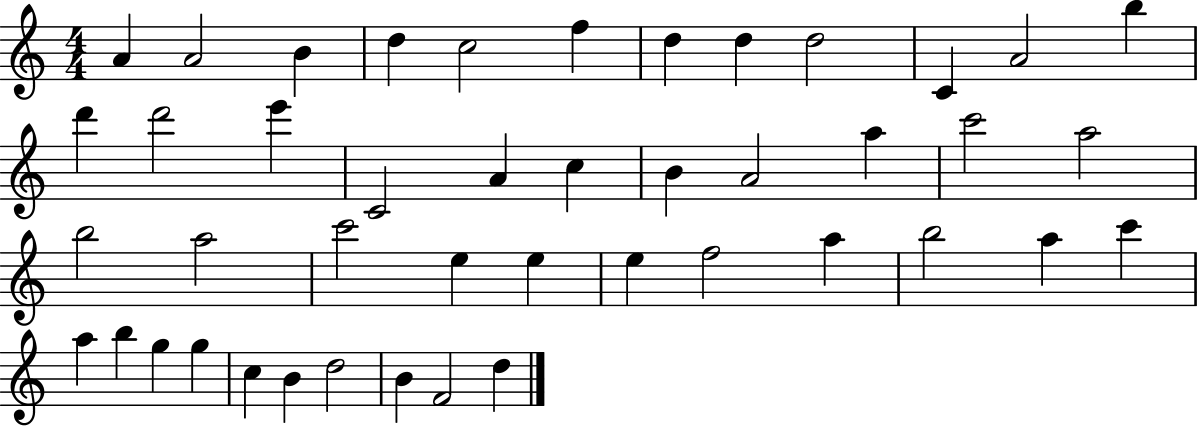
{
  \clef treble
  \numericTimeSignature
  \time 4/4
  \key c \major
  a'4 a'2 b'4 | d''4 c''2 f''4 | d''4 d''4 d''2 | c'4 a'2 b''4 | \break d'''4 d'''2 e'''4 | c'2 a'4 c''4 | b'4 a'2 a''4 | c'''2 a''2 | \break b''2 a''2 | c'''2 e''4 e''4 | e''4 f''2 a''4 | b''2 a''4 c'''4 | \break a''4 b''4 g''4 g''4 | c''4 b'4 d''2 | b'4 f'2 d''4 | \bar "|."
}